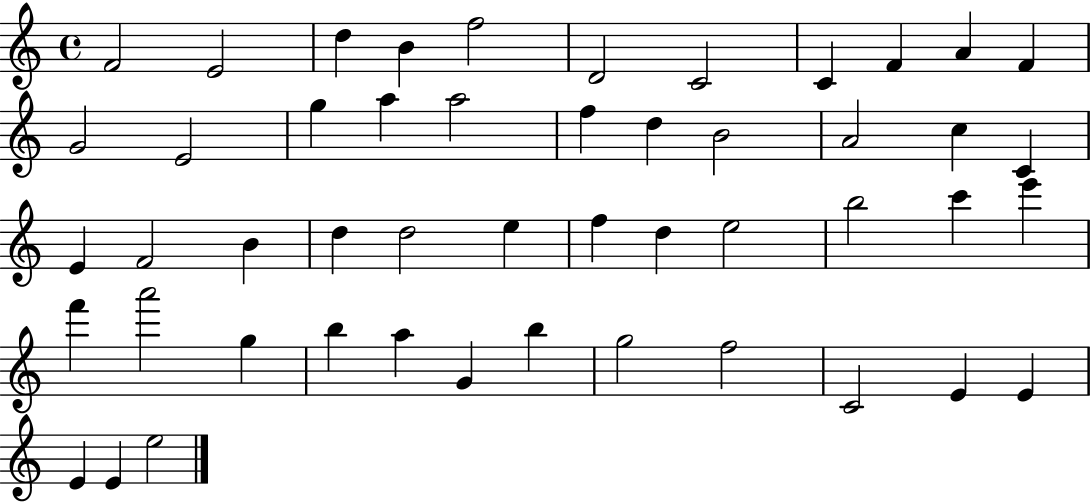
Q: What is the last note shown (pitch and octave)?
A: E5